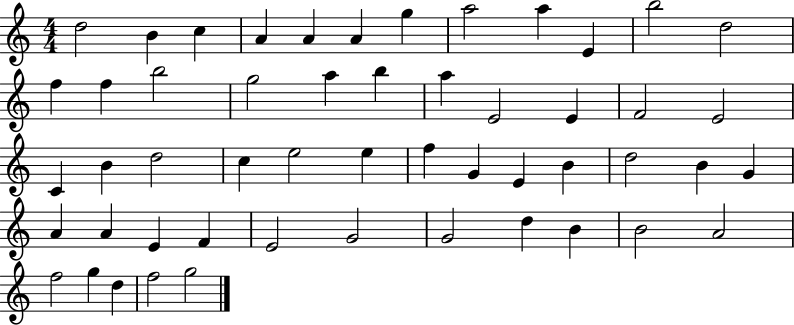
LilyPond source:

{
  \clef treble
  \numericTimeSignature
  \time 4/4
  \key c \major
  d''2 b'4 c''4 | a'4 a'4 a'4 g''4 | a''2 a''4 e'4 | b''2 d''2 | \break f''4 f''4 b''2 | g''2 a''4 b''4 | a''4 e'2 e'4 | f'2 e'2 | \break c'4 b'4 d''2 | c''4 e''2 e''4 | f''4 g'4 e'4 b'4 | d''2 b'4 g'4 | \break a'4 a'4 e'4 f'4 | e'2 g'2 | g'2 d''4 b'4 | b'2 a'2 | \break f''2 g''4 d''4 | f''2 g''2 | \bar "|."
}